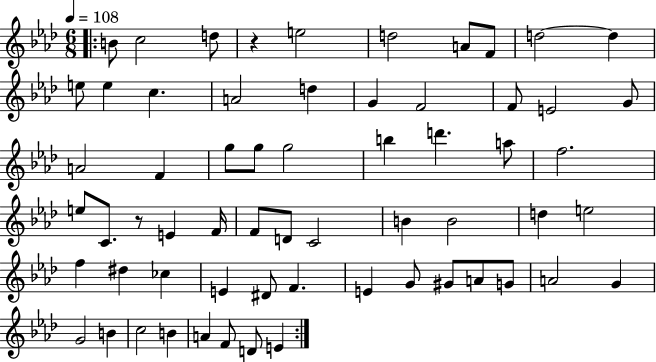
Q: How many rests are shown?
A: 2